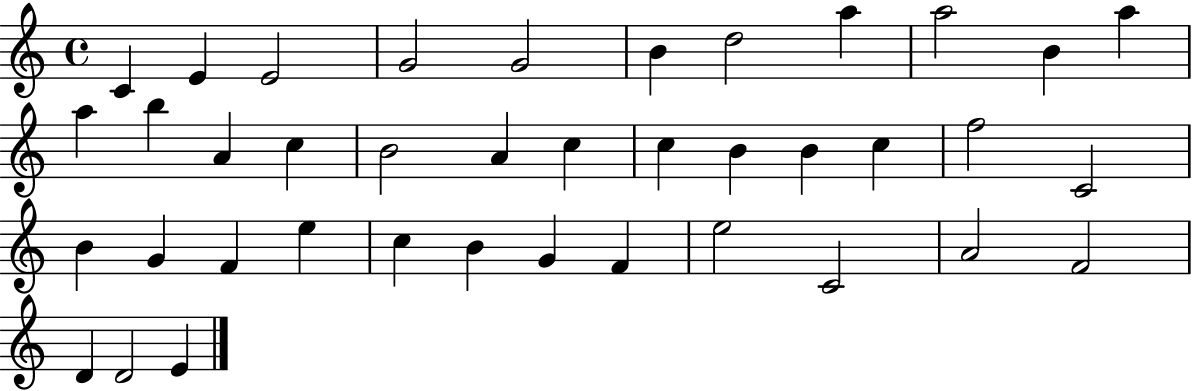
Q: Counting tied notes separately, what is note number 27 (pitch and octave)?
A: F4